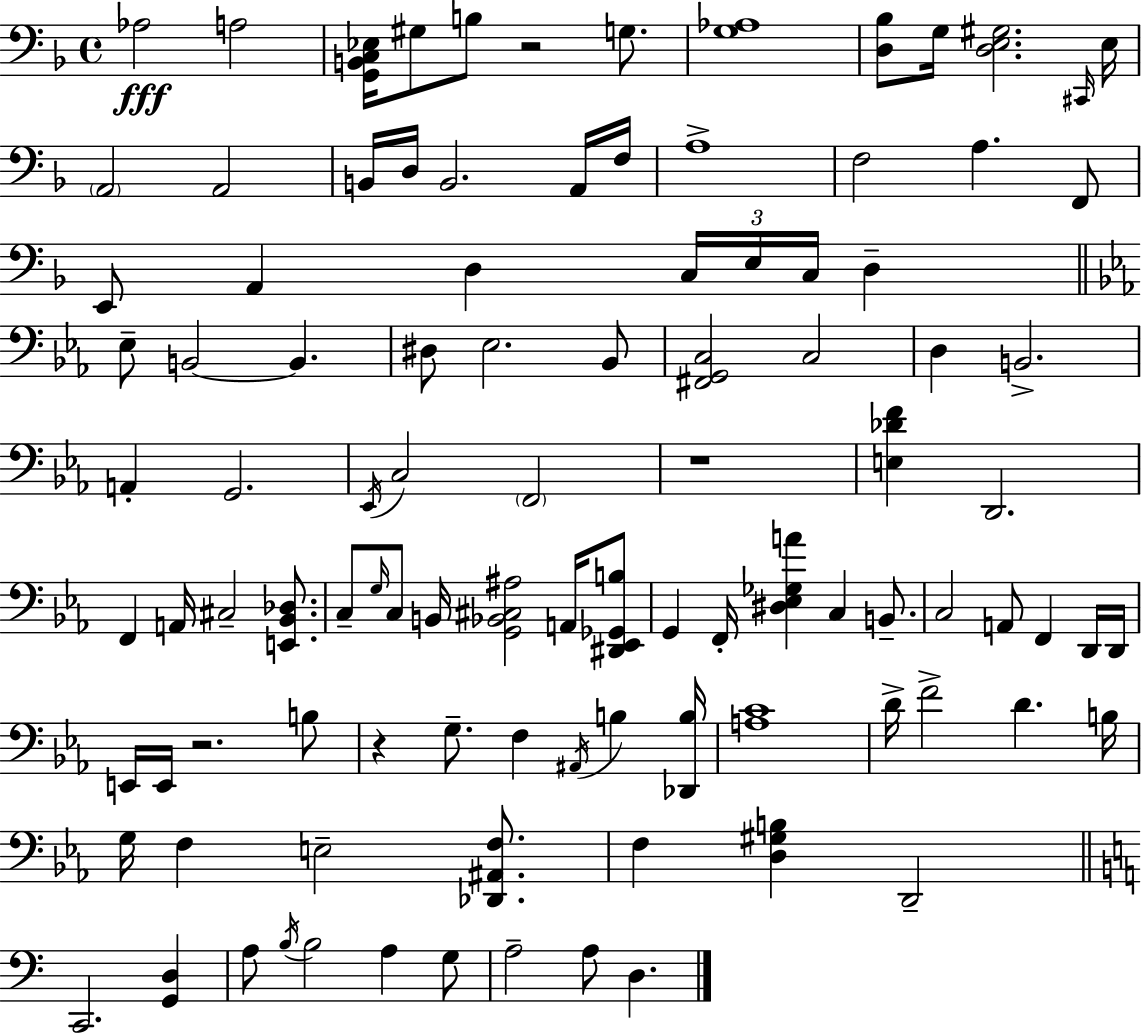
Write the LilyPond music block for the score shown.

{
  \clef bass
  \time 4/4
  \defaultTimeSignature
  \key f \major
  aes2\fff a2 | <g, b, c ees>16 gis8 b8 r2 g8. | <g aes>1 | <d bes>8 g16 <d e gis>2. \grace { cis,16 } e16 | \break \parenthesize a,2 a,2 | b,16 d16 b,2. a,16 f16 | a1-> | f2 a4. f,8 | \break e,8 a,4 d4 \tuplet 3/2 { c16 e16 c16 } d4-- | \bar "||" \break \key ees \major ees8-- b,2~ b,4. | dis8 ees2. bes,8 | <fis, g, c>2 c2 | d4 b,2.-> | \break a,4-. g,2. | \acciaccatura { ees,16 } c2 \parenthesize f,2 | r1 | <e des' f'>4 d,2. | \break f,4 a,16 cis2-- <e, bes, des>8. | c8-- \grace { g16 } c8 b,16 <g, bes, cis ais>2 a,16 <dis, ees, ges, b>8 | g,4 f,16-. <dis ees ges a'>4 c4 b,8.-- | c2 a,8 f,4 d,16 d,16 | \break e,16 e,16 r2. b8 | r4 g8.-- f4 \acciaccatura { ais,16 } b4 <des, b>16 | <a c'>1 | d'16-> f'2-> d'4. b16 | \break g16 f4 e2-- <des, ais, f>8. | f4 <d gis b>4 d,2-- | \bar "||" \break \key a \minor c,2. <g, d>4 | a8 \acciaccatura { b16 } b2 a4 g8 | a2-- a8 d4. | \bar "|."
}